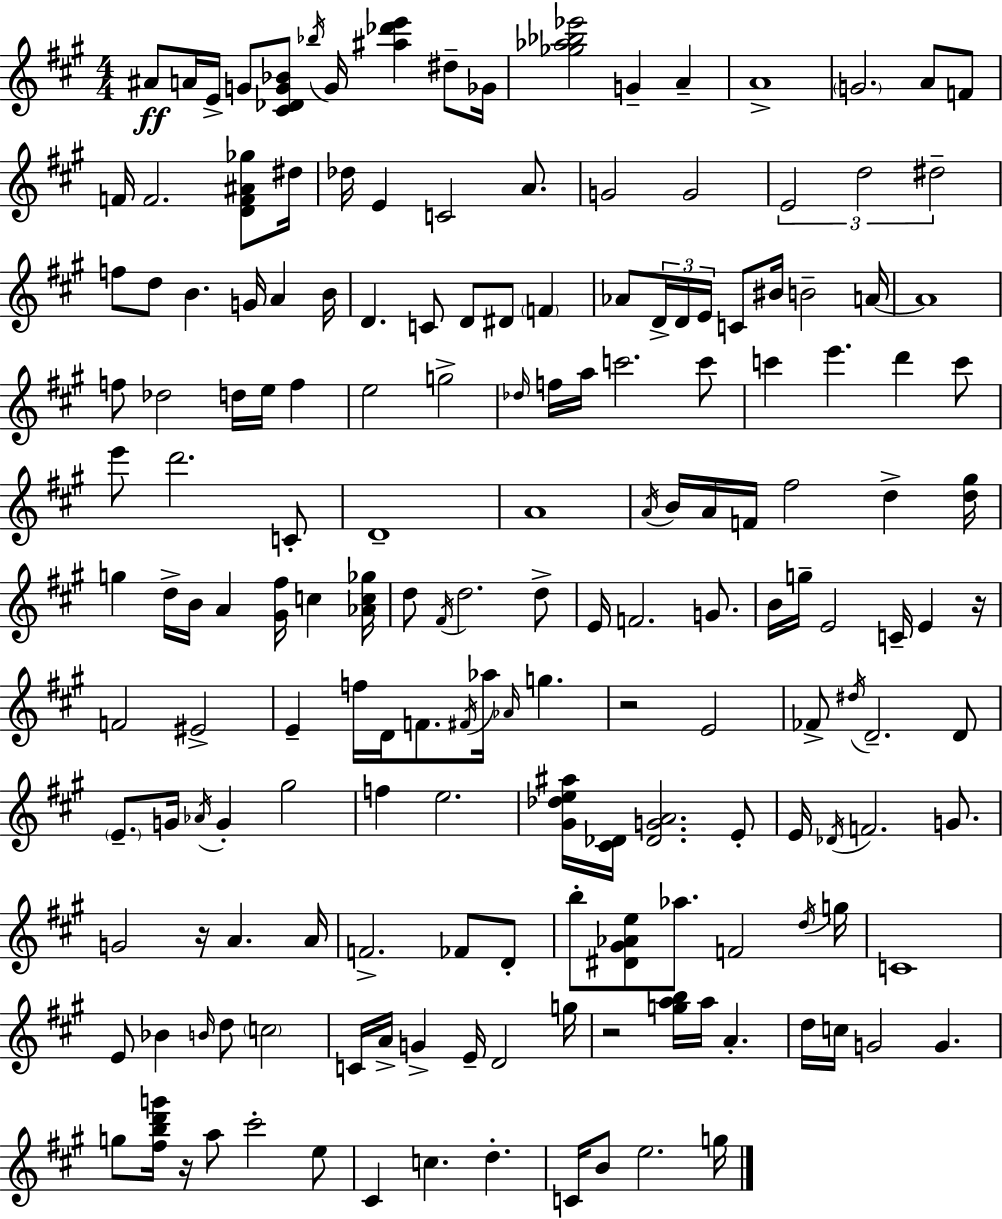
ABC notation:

X:1
T:
M:4/4
L:1/8
K:A
!ff!^A =A/2 !accent!E/2 =G [C_D=G_B] {/_b/2} =G/2 [^a_d'e']2 !tenuto!^d _G/2 | [_g_a_b_e']4 !tenuto!=G2 !tenuto!=A2 | !accent!A8 | =G6 A =F |
=F/2 =F6 [D=F^A_g] ^d/2 | _d/2 E2 =C4 A3/2 | =G4 =G4 | (3E4 d4 !tenuto!^d4 |
=f d B3 =G/2 A2 B/2 | D3 =C D ^D =F2 | _A (3!accent!D/2 D/2 E/2 =C ^B/2 !tenuto!=B4 =A/2- | A8 |
=f _d4 =d/2 e/2 =f2 | e4 !accent!=g4 | {_d/2} =f/2 a/2 =c'6 =c' | =c'2 e'3 d'2 =c' |
e' d'6 .=C | !tenuto!D8 | A8 | {/A/2} B/2 A/2 =F/2 ^f4 !accent!d2 [dg]/2 |
=g2 !accent!d/2 B/2 A2 [^Gf]/2 =c2 [_A=c_g]/2 | d {/F/2} d6 !accent!d | E/2 =F6 =G3/2 | B/2 !tenuto!=g/2 E4 !tenuto!=C/2 E2 z/2 |
=F4 !accent!^E4 | !tenuto!E2 =f/2 D/2 =F3/2 {/^F/2} _a/2 {_A/2} =g3 | z4 E4 | !accent!_F {/^d/2} !tenuto!=D6 =D |
!tenuto!E3/2 =G/2 {/_A/2} .=G2 ^g4 | =f2 e6 | [G_de^a]/2 [C_D]/2 [_D=G=A]6 .E | E/2 {/_D/2} =F6 =G3/2 |
=G4 z/2 A3 A/2 | !accent!=F6 _F .D | .b [^DG_Ae] _a3/2 =F4 {/=d/2} =g/2 | =C8 |
E _B2 {=B/2} d =c4 | =C/2 !accent!A/2 !accent!=G2 !tenuto!E/2 D4 =g/2 | z4 [=gab]/2 a/2 .A3 | d/2 =c/2 =G4 =G3 |
=g [fbd'=g']/2 z/2 a .c'4 e | C2 =c3 .d3 | =C/2 B e6 =g/2 |]